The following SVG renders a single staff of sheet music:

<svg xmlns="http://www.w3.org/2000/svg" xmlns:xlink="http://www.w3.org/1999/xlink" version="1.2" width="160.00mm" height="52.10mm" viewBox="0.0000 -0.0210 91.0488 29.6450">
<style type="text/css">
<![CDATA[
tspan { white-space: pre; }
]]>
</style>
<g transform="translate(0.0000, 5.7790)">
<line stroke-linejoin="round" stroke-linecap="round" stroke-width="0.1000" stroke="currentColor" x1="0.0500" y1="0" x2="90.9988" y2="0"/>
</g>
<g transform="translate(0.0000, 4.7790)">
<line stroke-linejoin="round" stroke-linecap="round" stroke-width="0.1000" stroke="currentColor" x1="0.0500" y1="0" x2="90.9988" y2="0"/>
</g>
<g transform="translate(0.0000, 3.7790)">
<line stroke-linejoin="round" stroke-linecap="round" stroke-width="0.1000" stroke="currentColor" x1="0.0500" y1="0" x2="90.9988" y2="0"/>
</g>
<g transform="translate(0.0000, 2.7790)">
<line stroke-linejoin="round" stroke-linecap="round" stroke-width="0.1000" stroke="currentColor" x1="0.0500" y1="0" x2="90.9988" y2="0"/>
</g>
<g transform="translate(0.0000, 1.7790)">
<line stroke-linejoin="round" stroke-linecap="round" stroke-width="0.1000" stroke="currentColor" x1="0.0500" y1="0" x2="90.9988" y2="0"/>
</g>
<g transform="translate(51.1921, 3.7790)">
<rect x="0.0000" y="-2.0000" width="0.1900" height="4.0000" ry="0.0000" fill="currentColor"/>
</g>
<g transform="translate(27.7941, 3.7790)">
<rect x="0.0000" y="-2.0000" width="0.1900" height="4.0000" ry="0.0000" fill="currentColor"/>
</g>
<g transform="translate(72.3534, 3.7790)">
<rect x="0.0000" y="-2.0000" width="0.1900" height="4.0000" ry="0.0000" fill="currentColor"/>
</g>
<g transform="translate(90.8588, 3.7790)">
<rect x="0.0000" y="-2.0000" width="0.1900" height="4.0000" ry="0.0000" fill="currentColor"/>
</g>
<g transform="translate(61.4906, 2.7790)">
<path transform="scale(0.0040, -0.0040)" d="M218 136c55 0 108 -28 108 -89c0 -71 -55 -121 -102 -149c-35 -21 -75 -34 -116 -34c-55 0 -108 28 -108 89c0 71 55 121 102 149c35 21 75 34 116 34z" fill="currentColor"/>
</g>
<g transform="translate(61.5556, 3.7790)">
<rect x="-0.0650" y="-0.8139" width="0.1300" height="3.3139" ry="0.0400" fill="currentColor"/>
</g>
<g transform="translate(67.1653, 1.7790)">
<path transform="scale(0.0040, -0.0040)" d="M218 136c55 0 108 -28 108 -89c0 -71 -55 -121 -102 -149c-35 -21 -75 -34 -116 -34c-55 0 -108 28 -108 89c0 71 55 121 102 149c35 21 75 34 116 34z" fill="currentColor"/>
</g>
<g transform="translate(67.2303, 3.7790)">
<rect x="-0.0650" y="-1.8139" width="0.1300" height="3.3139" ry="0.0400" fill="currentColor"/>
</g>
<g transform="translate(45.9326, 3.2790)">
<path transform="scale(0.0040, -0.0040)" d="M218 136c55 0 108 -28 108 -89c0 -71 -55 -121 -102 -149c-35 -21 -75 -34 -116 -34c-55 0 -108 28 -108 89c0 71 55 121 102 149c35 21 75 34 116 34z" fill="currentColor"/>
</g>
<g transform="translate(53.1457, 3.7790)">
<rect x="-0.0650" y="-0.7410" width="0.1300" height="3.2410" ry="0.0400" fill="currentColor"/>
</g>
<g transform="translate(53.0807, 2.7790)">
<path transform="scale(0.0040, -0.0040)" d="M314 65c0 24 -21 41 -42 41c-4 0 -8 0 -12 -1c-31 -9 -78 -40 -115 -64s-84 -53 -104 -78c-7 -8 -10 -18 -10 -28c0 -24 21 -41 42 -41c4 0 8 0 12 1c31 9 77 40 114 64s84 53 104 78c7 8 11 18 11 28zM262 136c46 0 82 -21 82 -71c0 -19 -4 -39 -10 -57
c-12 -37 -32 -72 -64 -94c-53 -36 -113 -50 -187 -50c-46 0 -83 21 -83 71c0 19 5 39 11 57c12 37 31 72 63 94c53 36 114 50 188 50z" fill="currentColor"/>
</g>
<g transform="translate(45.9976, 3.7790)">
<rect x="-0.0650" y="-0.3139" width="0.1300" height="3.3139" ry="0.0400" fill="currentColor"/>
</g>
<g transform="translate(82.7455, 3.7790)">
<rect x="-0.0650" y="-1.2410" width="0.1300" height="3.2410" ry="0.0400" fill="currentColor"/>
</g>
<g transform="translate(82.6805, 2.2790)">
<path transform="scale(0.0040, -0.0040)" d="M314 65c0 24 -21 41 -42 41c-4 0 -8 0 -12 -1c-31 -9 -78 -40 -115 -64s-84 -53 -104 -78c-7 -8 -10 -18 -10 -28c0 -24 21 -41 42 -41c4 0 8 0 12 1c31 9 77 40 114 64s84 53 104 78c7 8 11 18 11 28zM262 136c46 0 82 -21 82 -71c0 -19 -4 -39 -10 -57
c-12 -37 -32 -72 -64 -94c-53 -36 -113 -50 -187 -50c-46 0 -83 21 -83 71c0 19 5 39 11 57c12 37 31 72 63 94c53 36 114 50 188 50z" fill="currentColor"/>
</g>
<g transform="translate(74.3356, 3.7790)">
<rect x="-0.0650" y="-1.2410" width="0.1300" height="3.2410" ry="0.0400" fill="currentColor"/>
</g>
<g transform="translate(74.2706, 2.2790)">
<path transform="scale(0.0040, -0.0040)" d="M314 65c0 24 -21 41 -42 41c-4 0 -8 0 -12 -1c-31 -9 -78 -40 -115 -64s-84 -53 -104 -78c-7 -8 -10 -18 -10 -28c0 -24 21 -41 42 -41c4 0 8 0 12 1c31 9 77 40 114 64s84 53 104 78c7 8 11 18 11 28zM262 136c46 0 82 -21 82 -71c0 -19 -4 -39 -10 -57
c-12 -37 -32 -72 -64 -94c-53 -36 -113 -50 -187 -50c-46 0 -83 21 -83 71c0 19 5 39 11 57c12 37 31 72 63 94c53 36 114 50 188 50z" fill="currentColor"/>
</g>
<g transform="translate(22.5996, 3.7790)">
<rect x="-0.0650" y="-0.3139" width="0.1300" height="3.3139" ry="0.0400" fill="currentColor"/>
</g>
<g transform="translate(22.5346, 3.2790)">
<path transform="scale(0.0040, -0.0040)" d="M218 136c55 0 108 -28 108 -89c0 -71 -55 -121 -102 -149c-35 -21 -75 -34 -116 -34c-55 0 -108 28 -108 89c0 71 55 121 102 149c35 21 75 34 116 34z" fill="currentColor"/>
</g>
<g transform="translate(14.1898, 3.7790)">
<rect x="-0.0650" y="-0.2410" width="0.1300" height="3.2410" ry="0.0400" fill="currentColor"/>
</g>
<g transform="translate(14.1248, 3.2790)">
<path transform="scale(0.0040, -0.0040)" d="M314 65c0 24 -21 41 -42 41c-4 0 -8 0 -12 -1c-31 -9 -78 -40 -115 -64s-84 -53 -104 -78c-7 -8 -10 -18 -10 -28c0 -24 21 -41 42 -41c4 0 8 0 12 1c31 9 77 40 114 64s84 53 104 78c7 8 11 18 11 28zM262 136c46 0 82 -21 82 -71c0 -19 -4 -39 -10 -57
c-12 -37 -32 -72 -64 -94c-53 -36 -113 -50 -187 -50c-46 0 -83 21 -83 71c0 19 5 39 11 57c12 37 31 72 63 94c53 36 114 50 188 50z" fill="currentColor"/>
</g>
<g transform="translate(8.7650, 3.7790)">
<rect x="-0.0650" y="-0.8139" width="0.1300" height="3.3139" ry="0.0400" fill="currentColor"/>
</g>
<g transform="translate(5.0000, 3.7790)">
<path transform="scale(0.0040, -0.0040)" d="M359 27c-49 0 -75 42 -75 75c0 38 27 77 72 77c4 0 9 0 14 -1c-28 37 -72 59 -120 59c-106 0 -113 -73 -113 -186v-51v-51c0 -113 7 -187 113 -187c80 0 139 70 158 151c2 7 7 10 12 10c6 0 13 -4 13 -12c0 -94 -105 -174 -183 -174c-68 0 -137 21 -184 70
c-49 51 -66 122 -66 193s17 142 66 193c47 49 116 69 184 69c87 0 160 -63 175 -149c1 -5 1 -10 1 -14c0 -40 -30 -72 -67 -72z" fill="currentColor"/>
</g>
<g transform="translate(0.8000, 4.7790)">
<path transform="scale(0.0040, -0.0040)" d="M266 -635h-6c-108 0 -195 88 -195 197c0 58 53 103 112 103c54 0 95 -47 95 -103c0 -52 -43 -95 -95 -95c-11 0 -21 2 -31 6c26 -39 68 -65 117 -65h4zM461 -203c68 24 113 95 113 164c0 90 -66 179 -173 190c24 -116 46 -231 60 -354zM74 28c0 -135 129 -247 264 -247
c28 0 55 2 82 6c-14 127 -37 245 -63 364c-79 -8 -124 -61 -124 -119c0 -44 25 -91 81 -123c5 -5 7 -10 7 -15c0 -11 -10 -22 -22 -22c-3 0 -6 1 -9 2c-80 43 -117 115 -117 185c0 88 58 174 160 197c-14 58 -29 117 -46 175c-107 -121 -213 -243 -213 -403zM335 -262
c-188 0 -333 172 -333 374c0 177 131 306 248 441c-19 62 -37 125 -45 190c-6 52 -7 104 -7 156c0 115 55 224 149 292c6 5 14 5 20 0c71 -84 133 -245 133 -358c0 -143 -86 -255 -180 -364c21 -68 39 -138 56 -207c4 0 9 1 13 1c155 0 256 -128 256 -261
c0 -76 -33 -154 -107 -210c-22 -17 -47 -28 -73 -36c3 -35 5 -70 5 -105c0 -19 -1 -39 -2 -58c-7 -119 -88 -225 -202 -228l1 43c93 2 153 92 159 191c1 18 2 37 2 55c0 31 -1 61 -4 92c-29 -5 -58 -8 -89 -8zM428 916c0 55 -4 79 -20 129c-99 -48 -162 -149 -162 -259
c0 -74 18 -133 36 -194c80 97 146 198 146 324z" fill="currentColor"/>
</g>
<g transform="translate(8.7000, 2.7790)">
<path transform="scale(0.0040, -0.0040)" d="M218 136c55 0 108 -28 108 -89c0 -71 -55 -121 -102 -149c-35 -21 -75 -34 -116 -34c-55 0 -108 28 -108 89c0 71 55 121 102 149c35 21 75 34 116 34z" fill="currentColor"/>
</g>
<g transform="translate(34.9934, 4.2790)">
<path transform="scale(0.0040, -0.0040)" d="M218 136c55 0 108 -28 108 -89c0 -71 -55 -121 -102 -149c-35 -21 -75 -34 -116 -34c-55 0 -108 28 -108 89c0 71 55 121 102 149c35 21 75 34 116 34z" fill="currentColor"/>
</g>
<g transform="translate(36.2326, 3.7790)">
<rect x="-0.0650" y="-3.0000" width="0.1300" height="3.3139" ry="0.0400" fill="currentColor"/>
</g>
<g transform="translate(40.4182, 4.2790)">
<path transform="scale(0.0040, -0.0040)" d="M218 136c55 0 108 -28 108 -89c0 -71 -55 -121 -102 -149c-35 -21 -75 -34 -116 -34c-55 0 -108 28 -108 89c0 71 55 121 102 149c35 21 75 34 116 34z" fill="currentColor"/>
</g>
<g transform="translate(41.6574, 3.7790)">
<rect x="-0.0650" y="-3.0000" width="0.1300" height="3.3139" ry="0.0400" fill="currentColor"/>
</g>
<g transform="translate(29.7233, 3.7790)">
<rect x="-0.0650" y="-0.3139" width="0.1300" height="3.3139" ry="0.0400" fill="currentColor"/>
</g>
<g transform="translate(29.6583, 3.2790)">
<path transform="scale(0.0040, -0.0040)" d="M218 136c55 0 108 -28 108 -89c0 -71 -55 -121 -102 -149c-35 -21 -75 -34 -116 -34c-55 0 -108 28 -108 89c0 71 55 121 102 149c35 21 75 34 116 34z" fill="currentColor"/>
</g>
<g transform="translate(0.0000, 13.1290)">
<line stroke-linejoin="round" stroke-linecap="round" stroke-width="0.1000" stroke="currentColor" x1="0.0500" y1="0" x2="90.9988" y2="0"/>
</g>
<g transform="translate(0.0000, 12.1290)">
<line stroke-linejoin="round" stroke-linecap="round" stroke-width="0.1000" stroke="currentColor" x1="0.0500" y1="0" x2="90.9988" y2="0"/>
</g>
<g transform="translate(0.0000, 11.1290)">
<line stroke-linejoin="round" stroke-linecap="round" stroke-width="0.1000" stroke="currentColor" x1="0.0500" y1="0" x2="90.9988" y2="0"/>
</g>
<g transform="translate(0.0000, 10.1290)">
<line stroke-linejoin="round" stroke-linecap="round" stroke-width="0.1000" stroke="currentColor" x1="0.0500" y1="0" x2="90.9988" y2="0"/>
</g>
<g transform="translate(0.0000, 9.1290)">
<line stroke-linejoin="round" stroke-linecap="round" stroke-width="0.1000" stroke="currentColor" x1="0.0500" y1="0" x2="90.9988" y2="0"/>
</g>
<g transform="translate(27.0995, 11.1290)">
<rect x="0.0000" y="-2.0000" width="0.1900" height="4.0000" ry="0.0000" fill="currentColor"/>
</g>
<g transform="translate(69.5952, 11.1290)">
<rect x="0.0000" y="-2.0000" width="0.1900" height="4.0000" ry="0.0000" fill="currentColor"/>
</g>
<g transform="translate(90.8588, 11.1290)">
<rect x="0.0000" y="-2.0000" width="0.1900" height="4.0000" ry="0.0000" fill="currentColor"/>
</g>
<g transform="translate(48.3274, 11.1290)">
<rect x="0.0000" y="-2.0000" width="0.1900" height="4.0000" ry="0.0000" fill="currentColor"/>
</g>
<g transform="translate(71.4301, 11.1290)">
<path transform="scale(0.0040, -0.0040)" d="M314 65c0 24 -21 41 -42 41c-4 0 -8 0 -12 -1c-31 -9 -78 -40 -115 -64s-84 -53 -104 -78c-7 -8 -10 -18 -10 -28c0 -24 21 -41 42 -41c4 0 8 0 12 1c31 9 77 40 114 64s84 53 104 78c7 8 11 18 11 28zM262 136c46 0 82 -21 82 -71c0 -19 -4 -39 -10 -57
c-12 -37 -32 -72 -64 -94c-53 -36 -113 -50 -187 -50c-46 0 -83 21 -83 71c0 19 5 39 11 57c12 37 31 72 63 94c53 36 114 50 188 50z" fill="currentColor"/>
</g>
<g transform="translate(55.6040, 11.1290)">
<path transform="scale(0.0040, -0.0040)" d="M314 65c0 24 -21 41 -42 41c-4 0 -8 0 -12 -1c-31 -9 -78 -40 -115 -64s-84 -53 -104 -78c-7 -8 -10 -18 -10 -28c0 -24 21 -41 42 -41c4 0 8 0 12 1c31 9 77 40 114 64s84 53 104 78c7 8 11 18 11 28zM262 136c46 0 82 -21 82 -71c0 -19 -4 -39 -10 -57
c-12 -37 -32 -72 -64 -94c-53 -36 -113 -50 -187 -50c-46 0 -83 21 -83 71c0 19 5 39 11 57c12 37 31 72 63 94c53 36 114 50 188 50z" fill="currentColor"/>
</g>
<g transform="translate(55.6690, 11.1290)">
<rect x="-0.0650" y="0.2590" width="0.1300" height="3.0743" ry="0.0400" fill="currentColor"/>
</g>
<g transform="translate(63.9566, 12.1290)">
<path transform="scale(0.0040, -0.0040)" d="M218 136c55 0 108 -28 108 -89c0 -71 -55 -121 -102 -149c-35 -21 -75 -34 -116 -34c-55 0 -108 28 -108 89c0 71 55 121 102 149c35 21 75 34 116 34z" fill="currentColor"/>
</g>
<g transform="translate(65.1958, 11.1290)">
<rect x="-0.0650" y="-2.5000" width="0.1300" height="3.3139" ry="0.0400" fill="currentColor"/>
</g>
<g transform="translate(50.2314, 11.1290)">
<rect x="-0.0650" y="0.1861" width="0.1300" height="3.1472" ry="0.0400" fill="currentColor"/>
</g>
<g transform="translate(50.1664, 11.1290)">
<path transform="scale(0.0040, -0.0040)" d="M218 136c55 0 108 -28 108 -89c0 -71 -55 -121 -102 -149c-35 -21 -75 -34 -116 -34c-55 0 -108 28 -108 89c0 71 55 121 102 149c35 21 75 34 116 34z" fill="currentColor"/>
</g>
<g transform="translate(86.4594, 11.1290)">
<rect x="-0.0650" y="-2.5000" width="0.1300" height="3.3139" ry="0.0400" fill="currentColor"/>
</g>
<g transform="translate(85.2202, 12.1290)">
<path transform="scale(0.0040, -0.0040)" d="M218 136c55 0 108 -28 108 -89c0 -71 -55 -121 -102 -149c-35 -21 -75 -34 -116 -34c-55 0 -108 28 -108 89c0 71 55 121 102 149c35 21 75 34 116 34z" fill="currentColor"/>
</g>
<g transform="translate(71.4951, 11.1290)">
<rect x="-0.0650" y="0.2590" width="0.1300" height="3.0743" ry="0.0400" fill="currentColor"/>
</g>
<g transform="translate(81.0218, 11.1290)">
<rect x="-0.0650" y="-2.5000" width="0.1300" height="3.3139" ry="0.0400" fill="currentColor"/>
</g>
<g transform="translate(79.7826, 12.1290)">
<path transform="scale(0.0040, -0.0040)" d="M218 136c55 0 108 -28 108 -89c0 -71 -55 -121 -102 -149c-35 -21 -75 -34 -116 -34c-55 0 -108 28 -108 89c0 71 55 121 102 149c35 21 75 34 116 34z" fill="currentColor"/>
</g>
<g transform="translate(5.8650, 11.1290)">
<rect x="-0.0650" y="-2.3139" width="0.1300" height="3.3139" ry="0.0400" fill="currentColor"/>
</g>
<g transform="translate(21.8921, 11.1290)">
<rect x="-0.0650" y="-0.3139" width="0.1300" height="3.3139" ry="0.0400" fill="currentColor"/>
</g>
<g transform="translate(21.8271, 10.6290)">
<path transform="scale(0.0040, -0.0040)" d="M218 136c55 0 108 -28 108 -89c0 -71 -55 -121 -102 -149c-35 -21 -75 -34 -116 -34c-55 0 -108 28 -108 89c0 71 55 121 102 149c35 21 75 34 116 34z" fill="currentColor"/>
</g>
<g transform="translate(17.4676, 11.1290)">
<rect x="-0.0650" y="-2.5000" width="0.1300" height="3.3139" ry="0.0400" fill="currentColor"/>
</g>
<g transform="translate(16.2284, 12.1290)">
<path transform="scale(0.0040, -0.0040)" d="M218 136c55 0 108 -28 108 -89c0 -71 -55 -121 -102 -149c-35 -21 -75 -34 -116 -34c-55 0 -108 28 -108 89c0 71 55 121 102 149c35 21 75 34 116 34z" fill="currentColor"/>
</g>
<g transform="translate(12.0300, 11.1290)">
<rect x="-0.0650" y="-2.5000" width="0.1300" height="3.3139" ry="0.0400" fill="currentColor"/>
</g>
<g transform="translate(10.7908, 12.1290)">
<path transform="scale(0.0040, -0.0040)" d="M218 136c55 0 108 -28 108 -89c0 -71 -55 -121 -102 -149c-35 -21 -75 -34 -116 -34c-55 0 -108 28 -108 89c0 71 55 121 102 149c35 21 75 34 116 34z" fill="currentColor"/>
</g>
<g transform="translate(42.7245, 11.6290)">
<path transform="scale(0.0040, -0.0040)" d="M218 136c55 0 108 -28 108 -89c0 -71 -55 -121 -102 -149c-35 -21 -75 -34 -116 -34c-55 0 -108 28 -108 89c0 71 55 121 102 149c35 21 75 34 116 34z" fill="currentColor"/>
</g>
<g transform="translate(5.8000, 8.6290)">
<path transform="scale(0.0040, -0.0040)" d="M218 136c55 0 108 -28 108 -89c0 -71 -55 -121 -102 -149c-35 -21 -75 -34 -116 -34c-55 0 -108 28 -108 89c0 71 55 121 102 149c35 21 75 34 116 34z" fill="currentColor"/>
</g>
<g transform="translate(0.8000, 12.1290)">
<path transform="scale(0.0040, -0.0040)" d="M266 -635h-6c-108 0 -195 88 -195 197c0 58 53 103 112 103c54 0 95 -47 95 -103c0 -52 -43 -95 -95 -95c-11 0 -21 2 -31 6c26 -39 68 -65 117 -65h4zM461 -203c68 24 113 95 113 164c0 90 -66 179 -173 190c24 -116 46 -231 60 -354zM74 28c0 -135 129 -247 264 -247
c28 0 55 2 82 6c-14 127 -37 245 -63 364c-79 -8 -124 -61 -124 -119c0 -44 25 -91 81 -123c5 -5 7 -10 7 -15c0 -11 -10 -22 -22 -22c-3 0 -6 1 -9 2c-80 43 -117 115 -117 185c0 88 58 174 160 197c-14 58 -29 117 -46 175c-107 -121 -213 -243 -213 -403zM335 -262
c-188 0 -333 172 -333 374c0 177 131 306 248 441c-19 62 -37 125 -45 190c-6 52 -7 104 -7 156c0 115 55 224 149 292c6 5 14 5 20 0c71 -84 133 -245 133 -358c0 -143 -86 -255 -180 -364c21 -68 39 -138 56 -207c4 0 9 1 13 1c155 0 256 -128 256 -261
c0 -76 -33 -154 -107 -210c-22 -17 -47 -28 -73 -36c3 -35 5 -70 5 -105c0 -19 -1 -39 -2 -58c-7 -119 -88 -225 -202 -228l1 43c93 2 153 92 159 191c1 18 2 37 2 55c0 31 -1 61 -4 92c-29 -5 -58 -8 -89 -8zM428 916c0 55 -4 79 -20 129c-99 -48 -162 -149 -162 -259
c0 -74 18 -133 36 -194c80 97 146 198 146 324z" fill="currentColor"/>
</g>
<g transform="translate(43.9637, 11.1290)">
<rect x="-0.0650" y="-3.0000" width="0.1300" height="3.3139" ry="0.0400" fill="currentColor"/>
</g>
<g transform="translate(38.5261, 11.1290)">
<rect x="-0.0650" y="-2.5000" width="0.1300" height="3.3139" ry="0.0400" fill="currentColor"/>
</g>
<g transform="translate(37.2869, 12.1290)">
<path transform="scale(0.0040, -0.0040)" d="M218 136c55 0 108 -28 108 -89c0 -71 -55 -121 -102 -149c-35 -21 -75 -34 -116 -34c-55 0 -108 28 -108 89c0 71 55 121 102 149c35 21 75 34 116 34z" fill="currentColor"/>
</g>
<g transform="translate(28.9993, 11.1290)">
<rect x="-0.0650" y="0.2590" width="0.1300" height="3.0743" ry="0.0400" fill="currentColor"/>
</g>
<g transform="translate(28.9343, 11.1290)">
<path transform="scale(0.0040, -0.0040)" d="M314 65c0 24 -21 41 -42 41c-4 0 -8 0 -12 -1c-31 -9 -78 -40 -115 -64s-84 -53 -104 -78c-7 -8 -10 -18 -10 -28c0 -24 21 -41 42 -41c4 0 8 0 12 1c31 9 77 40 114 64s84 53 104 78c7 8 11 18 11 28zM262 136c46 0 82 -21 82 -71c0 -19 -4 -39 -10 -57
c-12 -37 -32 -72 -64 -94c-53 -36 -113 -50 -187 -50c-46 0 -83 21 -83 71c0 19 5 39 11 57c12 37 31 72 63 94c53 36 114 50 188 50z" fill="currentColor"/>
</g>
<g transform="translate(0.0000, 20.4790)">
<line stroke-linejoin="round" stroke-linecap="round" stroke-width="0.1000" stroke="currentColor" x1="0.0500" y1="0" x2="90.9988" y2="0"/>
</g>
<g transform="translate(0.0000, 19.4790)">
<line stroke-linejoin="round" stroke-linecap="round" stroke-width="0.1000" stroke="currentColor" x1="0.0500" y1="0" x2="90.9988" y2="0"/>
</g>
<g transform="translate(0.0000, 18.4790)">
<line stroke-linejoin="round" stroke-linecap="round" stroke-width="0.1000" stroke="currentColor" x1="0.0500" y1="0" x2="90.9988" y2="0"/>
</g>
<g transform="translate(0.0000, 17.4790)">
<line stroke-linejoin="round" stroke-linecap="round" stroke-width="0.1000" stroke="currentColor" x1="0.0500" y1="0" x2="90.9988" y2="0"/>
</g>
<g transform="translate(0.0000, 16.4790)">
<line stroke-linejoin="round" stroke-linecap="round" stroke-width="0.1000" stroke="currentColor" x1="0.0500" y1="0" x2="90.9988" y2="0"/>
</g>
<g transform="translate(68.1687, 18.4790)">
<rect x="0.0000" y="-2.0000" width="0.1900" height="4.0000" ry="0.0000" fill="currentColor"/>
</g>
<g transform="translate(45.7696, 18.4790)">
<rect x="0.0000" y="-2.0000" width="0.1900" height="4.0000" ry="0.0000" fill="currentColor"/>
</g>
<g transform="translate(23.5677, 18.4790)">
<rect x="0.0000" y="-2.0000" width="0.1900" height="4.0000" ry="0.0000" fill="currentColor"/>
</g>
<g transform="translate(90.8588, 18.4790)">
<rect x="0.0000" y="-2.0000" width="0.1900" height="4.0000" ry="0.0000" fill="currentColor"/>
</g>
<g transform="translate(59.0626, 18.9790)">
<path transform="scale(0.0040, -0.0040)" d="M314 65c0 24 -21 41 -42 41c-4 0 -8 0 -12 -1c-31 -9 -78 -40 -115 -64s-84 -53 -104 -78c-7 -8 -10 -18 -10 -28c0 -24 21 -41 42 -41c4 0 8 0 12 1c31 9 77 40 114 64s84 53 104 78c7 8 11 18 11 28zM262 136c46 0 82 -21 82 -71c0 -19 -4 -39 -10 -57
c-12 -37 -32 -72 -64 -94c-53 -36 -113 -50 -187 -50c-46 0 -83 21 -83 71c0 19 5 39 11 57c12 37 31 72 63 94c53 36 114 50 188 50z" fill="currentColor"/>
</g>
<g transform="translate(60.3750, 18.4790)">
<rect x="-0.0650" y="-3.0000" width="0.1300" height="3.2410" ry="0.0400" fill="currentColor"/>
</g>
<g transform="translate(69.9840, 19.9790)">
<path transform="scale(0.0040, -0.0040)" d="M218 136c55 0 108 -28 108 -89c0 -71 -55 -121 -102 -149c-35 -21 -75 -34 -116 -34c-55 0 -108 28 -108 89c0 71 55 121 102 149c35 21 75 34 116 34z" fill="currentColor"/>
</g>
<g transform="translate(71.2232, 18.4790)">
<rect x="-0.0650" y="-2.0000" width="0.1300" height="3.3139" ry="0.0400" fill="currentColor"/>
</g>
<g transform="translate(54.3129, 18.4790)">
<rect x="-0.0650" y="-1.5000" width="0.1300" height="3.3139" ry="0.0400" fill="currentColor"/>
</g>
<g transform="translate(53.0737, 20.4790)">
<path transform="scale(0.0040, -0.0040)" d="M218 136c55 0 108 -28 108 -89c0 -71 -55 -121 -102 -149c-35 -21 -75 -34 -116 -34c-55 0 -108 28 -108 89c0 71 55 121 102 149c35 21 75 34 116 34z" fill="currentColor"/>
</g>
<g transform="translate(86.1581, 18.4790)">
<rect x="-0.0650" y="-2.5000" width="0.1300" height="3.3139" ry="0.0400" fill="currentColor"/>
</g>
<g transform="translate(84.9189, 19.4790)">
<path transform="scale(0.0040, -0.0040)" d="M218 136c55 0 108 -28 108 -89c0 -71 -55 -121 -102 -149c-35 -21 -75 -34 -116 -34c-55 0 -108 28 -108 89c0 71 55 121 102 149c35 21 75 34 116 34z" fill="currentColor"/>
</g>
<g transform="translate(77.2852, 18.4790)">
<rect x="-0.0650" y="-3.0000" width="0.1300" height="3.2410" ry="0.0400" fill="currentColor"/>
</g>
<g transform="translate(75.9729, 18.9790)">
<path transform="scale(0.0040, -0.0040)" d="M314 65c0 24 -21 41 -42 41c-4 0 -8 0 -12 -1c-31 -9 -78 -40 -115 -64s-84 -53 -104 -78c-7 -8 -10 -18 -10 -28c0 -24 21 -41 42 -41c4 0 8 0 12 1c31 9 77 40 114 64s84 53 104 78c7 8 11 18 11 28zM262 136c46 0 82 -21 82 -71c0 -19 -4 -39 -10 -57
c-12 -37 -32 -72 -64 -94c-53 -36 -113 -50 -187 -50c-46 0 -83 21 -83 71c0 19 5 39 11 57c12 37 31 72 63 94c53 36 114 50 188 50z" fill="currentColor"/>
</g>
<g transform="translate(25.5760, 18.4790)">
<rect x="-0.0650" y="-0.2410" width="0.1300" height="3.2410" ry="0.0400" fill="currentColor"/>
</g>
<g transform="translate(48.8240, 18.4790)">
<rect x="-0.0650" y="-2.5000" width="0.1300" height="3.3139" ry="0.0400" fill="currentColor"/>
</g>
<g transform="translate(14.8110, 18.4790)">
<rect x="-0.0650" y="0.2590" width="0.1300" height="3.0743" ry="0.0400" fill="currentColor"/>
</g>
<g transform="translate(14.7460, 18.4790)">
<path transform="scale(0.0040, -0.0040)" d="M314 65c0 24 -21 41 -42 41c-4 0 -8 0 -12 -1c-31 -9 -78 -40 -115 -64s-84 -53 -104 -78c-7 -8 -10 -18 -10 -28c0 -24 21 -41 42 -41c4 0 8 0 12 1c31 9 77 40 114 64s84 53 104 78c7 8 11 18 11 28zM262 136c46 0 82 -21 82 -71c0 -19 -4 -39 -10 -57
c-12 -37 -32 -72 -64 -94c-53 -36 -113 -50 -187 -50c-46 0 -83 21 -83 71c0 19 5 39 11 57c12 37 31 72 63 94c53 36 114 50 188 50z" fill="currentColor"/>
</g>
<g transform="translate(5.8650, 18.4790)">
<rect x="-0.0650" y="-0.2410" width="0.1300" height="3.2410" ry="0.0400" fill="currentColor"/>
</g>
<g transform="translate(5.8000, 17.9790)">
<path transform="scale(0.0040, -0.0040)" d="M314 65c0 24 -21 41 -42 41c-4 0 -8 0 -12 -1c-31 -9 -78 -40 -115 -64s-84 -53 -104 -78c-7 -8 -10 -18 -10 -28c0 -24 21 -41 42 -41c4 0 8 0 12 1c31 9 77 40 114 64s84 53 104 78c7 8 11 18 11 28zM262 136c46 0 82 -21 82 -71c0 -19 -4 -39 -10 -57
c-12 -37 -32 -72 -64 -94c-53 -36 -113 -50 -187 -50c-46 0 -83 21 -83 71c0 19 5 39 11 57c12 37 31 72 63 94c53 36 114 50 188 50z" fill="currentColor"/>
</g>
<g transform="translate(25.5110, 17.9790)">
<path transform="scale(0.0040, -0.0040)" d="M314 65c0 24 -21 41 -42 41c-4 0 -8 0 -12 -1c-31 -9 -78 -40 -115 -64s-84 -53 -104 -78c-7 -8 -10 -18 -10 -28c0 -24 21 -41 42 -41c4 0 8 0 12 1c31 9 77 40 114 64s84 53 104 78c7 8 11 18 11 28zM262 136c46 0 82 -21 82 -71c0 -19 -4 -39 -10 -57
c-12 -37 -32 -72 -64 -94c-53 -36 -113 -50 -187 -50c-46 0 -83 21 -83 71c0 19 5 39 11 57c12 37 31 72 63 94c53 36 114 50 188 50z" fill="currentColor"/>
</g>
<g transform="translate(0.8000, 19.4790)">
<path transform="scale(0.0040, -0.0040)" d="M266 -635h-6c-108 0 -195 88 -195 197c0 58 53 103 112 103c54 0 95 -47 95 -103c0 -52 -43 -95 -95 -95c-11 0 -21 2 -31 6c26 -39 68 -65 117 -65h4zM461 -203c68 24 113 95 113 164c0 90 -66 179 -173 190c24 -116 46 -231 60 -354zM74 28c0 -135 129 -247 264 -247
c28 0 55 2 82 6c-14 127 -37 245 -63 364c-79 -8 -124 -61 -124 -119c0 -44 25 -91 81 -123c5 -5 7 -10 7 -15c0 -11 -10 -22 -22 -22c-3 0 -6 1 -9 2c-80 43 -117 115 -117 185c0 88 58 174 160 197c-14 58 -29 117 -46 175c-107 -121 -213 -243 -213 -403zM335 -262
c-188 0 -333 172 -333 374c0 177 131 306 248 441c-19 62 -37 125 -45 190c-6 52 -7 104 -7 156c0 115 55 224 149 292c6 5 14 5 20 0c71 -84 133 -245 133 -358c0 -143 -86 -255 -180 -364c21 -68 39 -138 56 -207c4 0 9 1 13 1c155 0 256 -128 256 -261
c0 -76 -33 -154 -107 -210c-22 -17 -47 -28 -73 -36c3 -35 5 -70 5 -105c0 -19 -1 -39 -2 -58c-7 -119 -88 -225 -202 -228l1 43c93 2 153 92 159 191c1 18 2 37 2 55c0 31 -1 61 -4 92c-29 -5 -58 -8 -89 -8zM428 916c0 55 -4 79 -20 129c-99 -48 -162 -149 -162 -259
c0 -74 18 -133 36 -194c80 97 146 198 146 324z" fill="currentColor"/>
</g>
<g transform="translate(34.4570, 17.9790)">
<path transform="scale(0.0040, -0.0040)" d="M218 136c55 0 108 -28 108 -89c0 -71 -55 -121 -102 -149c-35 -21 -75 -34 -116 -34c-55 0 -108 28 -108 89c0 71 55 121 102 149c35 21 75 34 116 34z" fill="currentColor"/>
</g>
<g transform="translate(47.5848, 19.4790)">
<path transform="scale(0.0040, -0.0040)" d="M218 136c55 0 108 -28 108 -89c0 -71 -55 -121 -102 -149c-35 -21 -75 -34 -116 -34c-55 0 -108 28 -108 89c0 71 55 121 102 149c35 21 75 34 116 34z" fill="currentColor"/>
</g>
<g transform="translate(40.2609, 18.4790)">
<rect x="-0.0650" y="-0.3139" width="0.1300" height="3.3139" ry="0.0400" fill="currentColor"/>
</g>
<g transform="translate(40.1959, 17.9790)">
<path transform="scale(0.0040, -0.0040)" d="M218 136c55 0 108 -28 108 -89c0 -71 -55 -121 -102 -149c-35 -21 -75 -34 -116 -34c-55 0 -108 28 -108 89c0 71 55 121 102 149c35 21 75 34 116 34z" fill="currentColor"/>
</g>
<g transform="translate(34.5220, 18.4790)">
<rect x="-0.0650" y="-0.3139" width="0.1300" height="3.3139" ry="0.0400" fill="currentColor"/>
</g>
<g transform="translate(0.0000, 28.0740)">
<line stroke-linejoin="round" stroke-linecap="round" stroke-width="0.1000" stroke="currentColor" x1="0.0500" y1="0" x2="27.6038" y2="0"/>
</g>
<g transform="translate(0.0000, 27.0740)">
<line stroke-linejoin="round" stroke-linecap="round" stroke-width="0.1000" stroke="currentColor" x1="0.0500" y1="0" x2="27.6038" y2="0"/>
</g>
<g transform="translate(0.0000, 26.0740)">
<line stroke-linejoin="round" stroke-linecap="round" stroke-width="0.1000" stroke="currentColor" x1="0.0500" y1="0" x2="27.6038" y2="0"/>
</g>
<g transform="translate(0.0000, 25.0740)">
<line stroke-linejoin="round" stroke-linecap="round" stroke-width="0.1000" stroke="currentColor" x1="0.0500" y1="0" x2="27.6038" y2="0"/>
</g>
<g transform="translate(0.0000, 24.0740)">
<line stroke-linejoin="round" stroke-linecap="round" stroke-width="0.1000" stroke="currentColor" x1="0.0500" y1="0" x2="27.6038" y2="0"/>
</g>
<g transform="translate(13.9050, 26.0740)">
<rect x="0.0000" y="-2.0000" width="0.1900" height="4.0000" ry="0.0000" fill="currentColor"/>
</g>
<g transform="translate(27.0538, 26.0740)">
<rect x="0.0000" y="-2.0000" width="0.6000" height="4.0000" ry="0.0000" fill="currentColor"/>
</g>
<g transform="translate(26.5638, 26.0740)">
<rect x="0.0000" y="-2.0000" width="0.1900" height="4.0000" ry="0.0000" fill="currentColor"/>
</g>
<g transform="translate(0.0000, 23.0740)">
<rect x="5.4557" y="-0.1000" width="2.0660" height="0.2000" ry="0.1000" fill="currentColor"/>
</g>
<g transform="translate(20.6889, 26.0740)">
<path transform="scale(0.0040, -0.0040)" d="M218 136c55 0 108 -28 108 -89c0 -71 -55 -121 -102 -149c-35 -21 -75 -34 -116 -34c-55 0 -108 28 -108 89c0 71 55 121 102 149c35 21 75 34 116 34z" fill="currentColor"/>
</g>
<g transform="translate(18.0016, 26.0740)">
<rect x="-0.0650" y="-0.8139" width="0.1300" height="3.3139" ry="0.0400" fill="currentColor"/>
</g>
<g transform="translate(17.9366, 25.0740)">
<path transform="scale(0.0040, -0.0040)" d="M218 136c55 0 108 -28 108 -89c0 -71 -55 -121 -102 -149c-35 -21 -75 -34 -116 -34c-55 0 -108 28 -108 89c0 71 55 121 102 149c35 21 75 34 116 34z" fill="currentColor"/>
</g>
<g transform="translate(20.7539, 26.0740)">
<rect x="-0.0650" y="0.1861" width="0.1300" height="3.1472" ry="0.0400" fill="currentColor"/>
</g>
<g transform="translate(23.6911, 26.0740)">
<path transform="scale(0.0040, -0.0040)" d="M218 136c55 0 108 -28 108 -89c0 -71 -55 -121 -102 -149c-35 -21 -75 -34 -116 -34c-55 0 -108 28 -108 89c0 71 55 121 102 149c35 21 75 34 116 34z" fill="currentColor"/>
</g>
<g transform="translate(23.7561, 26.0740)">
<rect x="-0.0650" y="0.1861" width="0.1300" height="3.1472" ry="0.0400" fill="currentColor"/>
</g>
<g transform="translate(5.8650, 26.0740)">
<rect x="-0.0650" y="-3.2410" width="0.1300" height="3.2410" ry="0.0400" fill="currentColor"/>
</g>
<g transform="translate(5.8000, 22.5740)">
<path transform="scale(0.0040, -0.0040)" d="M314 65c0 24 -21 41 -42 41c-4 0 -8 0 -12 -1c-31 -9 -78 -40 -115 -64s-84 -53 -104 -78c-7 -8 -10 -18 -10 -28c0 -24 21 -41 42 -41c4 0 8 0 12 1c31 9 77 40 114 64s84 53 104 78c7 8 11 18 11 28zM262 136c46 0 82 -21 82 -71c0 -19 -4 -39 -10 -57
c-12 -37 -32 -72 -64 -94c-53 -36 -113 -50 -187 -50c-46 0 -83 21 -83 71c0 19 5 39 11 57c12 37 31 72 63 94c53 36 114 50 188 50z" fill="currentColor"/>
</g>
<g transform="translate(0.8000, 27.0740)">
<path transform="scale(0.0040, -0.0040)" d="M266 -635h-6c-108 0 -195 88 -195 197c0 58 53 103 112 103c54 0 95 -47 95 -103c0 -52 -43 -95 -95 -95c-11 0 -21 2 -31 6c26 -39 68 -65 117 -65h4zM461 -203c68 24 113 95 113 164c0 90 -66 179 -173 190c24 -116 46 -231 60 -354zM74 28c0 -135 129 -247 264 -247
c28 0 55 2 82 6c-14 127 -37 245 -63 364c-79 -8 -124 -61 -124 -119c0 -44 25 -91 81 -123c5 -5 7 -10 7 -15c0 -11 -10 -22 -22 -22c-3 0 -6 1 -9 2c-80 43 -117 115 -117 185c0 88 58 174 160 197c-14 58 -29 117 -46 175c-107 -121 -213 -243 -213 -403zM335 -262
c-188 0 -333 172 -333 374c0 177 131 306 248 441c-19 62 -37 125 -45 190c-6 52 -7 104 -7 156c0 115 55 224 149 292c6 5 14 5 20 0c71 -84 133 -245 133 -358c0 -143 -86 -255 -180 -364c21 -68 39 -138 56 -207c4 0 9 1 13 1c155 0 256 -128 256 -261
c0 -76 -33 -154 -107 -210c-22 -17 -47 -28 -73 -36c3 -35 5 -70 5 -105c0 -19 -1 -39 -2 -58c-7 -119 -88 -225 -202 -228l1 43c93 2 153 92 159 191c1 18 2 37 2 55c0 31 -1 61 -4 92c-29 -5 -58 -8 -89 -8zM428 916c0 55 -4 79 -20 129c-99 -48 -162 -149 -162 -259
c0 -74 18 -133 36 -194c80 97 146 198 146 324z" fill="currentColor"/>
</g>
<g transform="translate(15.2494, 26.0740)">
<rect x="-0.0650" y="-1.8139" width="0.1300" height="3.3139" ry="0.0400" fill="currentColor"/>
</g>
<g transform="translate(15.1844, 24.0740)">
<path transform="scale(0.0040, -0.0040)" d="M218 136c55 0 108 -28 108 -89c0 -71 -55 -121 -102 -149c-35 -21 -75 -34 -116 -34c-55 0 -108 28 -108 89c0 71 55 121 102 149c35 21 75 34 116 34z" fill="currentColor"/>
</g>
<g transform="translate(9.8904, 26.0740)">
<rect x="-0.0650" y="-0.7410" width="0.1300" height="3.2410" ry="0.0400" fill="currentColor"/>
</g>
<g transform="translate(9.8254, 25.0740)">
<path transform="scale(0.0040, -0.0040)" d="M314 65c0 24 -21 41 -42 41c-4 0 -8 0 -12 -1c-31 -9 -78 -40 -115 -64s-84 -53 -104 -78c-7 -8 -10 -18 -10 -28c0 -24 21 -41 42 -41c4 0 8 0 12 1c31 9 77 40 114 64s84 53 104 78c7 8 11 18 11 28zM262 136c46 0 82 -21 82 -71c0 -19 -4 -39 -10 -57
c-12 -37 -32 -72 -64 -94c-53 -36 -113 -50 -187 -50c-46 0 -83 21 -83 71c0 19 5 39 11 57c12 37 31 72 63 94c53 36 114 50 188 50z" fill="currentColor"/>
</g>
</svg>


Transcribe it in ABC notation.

X:1
T:
M:C
L:1/8
K:C
d2 c4 c2 | c2 A2 A2 c2 | d4 d2 f2 | e4 e4 |
g2 G2 G2 c2 | B4 G2 A2 | B2 B4 G2 | B4 G2 G2 |
c4 B4 | c4 c2 c2 | G2 E2 A4 | F2 A4 G2 |
b4 d4 | f2 d2 B2 B2 |]